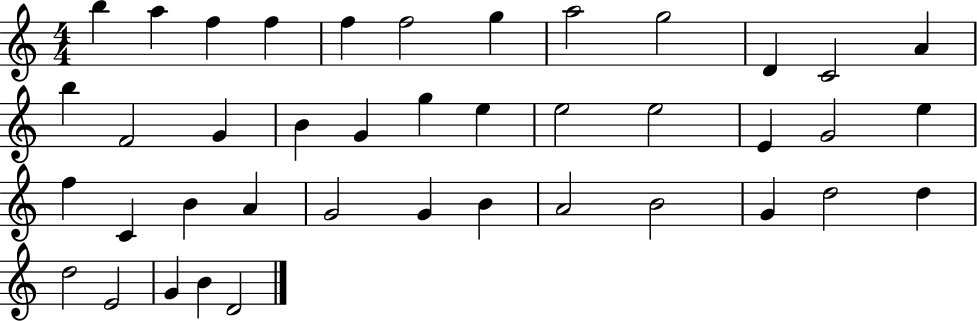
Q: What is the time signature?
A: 4/4